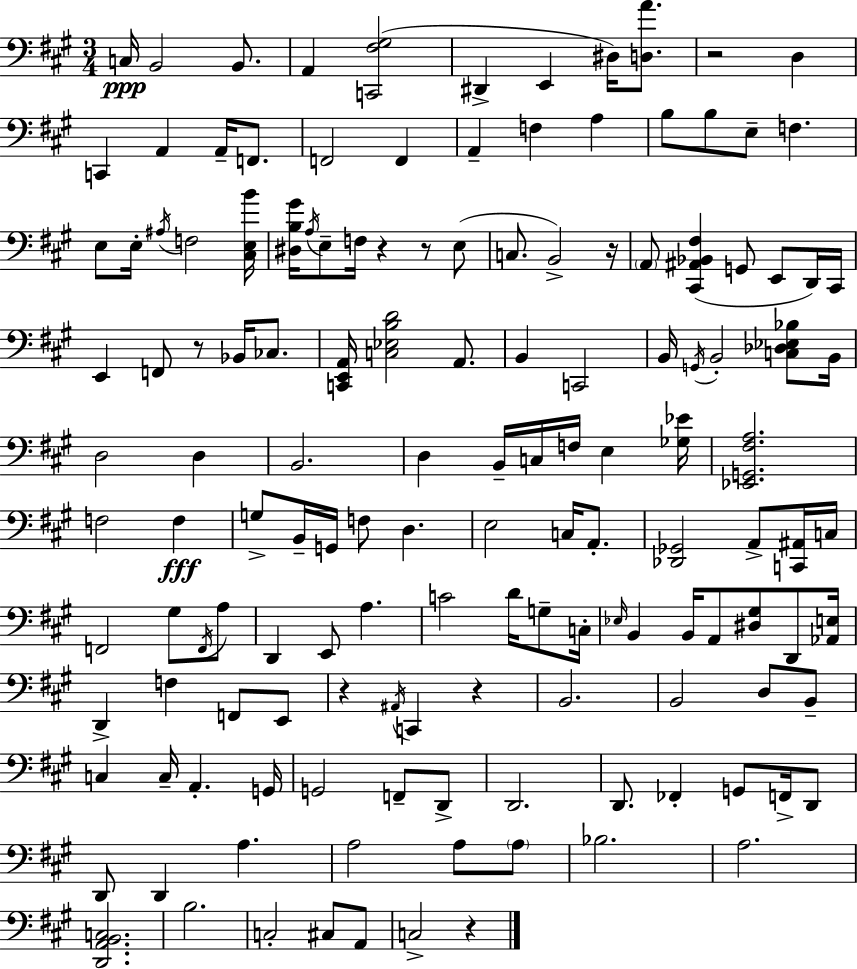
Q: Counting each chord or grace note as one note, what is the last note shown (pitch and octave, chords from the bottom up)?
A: C3